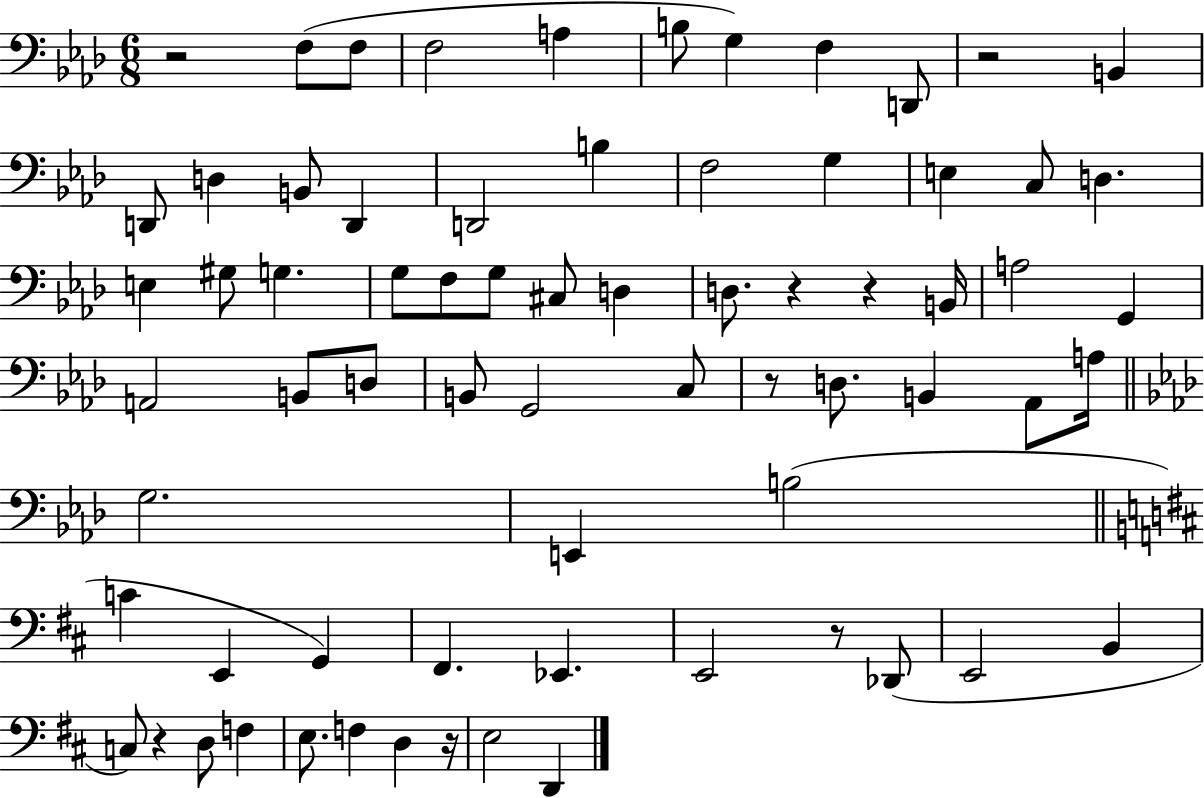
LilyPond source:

{
  \clef bass
  \numericTimeSignature
  \time 6/8
  \key aes \major
  r2 f8( f8 | f2 a4 | b8 g4) f4 d,8 | r2 b,4 | \break d,8 d4 b,8 d,4 | d,2 b4 | f2 g4 | e4 c8 d4. | \break e4 gis8 g4. | g8 f8 g8 cis8 d4 | d8. r4 r4 b,16 | a2 g,4 | \break a,2 b,8 d8 | b,8 g,2 c8 | r8 d8. b,4 aes,8 a16 | \bar "||" \break \key aes \major g2. | e,4 b2( | \bar "||" \break \key d \major c'4 e,4 g,4) | fis,4. ees,4. | e,2 r8 des,8( | e,2 b,4 | \break c8) r4 d8 f4 | e8. f4 d4 r16 | e2 d,4 | \bar "|."
}